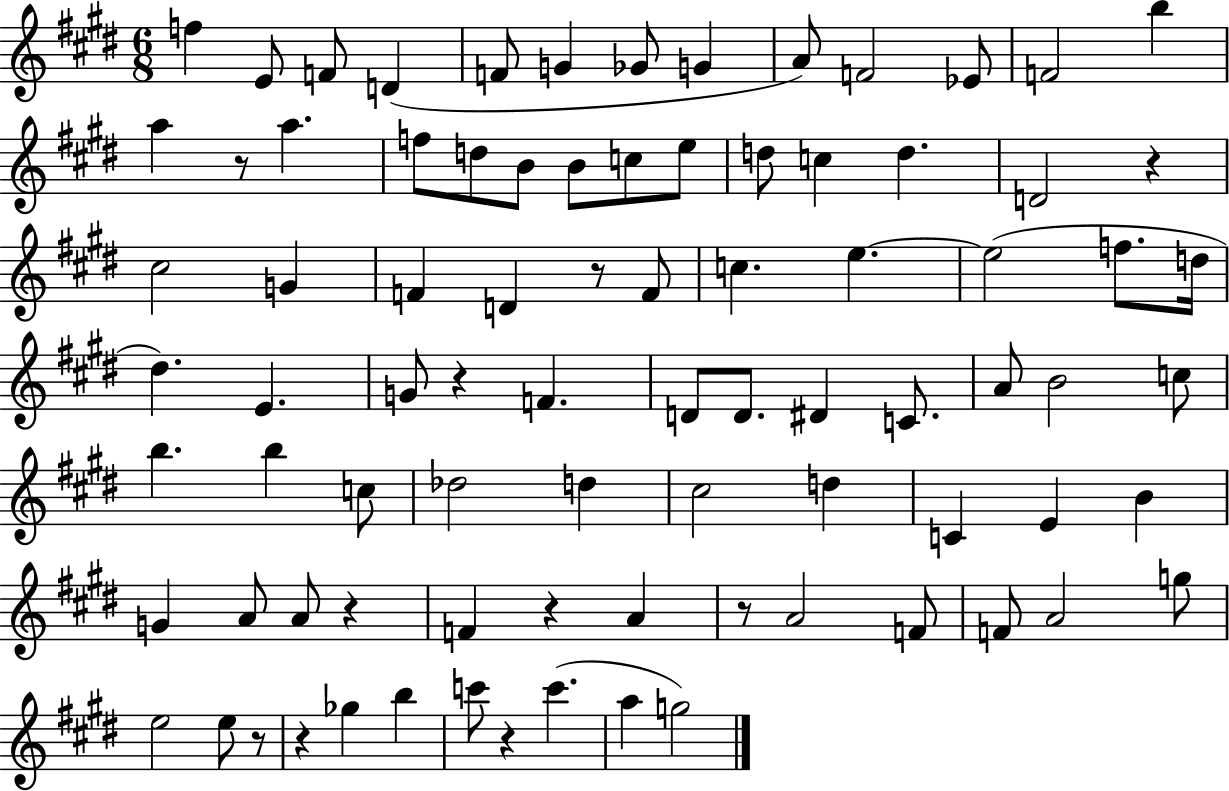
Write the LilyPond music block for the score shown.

{
  \clef treble
  \numericTimeSignature
  \time 6/8
  \key e \major
  f''4 e'8 f'8 d'4( | f'8 g'4 ges'8 g'4 | a'8) f'2 ees'8 | f'2 b''4 | \break a''4 r8 a''4. | f''8 d''8 b'8 b'8 c''8 e''8 | d''8 c''4 d''4. | d'2 r4 | \break cis''2 g'4 | f'4 d'4 r8 f'8 | c''4. e''4.~ | e''2( f''8. d''16 | \break dis''4.) e'4. | g'8 r4 f'4. | d'8 d'8. dis'4 c'8. | a'8 b'2 c''8 | \break b''4. b''4 c''8 | des''2 d''4 | cis''2 d''4 | c'4 e'4 b'4 | \break g'4 a'8 a'8 r4 | f'4 r4 a'4 | r8 a'2 f'8 | f'8 a'2 g''8 | \break e''2 e''8 r8 | r4 ges''4 b''4 | c'''8 r4 c'''4.( | a''4 g''2) | \break \bar "|."
}